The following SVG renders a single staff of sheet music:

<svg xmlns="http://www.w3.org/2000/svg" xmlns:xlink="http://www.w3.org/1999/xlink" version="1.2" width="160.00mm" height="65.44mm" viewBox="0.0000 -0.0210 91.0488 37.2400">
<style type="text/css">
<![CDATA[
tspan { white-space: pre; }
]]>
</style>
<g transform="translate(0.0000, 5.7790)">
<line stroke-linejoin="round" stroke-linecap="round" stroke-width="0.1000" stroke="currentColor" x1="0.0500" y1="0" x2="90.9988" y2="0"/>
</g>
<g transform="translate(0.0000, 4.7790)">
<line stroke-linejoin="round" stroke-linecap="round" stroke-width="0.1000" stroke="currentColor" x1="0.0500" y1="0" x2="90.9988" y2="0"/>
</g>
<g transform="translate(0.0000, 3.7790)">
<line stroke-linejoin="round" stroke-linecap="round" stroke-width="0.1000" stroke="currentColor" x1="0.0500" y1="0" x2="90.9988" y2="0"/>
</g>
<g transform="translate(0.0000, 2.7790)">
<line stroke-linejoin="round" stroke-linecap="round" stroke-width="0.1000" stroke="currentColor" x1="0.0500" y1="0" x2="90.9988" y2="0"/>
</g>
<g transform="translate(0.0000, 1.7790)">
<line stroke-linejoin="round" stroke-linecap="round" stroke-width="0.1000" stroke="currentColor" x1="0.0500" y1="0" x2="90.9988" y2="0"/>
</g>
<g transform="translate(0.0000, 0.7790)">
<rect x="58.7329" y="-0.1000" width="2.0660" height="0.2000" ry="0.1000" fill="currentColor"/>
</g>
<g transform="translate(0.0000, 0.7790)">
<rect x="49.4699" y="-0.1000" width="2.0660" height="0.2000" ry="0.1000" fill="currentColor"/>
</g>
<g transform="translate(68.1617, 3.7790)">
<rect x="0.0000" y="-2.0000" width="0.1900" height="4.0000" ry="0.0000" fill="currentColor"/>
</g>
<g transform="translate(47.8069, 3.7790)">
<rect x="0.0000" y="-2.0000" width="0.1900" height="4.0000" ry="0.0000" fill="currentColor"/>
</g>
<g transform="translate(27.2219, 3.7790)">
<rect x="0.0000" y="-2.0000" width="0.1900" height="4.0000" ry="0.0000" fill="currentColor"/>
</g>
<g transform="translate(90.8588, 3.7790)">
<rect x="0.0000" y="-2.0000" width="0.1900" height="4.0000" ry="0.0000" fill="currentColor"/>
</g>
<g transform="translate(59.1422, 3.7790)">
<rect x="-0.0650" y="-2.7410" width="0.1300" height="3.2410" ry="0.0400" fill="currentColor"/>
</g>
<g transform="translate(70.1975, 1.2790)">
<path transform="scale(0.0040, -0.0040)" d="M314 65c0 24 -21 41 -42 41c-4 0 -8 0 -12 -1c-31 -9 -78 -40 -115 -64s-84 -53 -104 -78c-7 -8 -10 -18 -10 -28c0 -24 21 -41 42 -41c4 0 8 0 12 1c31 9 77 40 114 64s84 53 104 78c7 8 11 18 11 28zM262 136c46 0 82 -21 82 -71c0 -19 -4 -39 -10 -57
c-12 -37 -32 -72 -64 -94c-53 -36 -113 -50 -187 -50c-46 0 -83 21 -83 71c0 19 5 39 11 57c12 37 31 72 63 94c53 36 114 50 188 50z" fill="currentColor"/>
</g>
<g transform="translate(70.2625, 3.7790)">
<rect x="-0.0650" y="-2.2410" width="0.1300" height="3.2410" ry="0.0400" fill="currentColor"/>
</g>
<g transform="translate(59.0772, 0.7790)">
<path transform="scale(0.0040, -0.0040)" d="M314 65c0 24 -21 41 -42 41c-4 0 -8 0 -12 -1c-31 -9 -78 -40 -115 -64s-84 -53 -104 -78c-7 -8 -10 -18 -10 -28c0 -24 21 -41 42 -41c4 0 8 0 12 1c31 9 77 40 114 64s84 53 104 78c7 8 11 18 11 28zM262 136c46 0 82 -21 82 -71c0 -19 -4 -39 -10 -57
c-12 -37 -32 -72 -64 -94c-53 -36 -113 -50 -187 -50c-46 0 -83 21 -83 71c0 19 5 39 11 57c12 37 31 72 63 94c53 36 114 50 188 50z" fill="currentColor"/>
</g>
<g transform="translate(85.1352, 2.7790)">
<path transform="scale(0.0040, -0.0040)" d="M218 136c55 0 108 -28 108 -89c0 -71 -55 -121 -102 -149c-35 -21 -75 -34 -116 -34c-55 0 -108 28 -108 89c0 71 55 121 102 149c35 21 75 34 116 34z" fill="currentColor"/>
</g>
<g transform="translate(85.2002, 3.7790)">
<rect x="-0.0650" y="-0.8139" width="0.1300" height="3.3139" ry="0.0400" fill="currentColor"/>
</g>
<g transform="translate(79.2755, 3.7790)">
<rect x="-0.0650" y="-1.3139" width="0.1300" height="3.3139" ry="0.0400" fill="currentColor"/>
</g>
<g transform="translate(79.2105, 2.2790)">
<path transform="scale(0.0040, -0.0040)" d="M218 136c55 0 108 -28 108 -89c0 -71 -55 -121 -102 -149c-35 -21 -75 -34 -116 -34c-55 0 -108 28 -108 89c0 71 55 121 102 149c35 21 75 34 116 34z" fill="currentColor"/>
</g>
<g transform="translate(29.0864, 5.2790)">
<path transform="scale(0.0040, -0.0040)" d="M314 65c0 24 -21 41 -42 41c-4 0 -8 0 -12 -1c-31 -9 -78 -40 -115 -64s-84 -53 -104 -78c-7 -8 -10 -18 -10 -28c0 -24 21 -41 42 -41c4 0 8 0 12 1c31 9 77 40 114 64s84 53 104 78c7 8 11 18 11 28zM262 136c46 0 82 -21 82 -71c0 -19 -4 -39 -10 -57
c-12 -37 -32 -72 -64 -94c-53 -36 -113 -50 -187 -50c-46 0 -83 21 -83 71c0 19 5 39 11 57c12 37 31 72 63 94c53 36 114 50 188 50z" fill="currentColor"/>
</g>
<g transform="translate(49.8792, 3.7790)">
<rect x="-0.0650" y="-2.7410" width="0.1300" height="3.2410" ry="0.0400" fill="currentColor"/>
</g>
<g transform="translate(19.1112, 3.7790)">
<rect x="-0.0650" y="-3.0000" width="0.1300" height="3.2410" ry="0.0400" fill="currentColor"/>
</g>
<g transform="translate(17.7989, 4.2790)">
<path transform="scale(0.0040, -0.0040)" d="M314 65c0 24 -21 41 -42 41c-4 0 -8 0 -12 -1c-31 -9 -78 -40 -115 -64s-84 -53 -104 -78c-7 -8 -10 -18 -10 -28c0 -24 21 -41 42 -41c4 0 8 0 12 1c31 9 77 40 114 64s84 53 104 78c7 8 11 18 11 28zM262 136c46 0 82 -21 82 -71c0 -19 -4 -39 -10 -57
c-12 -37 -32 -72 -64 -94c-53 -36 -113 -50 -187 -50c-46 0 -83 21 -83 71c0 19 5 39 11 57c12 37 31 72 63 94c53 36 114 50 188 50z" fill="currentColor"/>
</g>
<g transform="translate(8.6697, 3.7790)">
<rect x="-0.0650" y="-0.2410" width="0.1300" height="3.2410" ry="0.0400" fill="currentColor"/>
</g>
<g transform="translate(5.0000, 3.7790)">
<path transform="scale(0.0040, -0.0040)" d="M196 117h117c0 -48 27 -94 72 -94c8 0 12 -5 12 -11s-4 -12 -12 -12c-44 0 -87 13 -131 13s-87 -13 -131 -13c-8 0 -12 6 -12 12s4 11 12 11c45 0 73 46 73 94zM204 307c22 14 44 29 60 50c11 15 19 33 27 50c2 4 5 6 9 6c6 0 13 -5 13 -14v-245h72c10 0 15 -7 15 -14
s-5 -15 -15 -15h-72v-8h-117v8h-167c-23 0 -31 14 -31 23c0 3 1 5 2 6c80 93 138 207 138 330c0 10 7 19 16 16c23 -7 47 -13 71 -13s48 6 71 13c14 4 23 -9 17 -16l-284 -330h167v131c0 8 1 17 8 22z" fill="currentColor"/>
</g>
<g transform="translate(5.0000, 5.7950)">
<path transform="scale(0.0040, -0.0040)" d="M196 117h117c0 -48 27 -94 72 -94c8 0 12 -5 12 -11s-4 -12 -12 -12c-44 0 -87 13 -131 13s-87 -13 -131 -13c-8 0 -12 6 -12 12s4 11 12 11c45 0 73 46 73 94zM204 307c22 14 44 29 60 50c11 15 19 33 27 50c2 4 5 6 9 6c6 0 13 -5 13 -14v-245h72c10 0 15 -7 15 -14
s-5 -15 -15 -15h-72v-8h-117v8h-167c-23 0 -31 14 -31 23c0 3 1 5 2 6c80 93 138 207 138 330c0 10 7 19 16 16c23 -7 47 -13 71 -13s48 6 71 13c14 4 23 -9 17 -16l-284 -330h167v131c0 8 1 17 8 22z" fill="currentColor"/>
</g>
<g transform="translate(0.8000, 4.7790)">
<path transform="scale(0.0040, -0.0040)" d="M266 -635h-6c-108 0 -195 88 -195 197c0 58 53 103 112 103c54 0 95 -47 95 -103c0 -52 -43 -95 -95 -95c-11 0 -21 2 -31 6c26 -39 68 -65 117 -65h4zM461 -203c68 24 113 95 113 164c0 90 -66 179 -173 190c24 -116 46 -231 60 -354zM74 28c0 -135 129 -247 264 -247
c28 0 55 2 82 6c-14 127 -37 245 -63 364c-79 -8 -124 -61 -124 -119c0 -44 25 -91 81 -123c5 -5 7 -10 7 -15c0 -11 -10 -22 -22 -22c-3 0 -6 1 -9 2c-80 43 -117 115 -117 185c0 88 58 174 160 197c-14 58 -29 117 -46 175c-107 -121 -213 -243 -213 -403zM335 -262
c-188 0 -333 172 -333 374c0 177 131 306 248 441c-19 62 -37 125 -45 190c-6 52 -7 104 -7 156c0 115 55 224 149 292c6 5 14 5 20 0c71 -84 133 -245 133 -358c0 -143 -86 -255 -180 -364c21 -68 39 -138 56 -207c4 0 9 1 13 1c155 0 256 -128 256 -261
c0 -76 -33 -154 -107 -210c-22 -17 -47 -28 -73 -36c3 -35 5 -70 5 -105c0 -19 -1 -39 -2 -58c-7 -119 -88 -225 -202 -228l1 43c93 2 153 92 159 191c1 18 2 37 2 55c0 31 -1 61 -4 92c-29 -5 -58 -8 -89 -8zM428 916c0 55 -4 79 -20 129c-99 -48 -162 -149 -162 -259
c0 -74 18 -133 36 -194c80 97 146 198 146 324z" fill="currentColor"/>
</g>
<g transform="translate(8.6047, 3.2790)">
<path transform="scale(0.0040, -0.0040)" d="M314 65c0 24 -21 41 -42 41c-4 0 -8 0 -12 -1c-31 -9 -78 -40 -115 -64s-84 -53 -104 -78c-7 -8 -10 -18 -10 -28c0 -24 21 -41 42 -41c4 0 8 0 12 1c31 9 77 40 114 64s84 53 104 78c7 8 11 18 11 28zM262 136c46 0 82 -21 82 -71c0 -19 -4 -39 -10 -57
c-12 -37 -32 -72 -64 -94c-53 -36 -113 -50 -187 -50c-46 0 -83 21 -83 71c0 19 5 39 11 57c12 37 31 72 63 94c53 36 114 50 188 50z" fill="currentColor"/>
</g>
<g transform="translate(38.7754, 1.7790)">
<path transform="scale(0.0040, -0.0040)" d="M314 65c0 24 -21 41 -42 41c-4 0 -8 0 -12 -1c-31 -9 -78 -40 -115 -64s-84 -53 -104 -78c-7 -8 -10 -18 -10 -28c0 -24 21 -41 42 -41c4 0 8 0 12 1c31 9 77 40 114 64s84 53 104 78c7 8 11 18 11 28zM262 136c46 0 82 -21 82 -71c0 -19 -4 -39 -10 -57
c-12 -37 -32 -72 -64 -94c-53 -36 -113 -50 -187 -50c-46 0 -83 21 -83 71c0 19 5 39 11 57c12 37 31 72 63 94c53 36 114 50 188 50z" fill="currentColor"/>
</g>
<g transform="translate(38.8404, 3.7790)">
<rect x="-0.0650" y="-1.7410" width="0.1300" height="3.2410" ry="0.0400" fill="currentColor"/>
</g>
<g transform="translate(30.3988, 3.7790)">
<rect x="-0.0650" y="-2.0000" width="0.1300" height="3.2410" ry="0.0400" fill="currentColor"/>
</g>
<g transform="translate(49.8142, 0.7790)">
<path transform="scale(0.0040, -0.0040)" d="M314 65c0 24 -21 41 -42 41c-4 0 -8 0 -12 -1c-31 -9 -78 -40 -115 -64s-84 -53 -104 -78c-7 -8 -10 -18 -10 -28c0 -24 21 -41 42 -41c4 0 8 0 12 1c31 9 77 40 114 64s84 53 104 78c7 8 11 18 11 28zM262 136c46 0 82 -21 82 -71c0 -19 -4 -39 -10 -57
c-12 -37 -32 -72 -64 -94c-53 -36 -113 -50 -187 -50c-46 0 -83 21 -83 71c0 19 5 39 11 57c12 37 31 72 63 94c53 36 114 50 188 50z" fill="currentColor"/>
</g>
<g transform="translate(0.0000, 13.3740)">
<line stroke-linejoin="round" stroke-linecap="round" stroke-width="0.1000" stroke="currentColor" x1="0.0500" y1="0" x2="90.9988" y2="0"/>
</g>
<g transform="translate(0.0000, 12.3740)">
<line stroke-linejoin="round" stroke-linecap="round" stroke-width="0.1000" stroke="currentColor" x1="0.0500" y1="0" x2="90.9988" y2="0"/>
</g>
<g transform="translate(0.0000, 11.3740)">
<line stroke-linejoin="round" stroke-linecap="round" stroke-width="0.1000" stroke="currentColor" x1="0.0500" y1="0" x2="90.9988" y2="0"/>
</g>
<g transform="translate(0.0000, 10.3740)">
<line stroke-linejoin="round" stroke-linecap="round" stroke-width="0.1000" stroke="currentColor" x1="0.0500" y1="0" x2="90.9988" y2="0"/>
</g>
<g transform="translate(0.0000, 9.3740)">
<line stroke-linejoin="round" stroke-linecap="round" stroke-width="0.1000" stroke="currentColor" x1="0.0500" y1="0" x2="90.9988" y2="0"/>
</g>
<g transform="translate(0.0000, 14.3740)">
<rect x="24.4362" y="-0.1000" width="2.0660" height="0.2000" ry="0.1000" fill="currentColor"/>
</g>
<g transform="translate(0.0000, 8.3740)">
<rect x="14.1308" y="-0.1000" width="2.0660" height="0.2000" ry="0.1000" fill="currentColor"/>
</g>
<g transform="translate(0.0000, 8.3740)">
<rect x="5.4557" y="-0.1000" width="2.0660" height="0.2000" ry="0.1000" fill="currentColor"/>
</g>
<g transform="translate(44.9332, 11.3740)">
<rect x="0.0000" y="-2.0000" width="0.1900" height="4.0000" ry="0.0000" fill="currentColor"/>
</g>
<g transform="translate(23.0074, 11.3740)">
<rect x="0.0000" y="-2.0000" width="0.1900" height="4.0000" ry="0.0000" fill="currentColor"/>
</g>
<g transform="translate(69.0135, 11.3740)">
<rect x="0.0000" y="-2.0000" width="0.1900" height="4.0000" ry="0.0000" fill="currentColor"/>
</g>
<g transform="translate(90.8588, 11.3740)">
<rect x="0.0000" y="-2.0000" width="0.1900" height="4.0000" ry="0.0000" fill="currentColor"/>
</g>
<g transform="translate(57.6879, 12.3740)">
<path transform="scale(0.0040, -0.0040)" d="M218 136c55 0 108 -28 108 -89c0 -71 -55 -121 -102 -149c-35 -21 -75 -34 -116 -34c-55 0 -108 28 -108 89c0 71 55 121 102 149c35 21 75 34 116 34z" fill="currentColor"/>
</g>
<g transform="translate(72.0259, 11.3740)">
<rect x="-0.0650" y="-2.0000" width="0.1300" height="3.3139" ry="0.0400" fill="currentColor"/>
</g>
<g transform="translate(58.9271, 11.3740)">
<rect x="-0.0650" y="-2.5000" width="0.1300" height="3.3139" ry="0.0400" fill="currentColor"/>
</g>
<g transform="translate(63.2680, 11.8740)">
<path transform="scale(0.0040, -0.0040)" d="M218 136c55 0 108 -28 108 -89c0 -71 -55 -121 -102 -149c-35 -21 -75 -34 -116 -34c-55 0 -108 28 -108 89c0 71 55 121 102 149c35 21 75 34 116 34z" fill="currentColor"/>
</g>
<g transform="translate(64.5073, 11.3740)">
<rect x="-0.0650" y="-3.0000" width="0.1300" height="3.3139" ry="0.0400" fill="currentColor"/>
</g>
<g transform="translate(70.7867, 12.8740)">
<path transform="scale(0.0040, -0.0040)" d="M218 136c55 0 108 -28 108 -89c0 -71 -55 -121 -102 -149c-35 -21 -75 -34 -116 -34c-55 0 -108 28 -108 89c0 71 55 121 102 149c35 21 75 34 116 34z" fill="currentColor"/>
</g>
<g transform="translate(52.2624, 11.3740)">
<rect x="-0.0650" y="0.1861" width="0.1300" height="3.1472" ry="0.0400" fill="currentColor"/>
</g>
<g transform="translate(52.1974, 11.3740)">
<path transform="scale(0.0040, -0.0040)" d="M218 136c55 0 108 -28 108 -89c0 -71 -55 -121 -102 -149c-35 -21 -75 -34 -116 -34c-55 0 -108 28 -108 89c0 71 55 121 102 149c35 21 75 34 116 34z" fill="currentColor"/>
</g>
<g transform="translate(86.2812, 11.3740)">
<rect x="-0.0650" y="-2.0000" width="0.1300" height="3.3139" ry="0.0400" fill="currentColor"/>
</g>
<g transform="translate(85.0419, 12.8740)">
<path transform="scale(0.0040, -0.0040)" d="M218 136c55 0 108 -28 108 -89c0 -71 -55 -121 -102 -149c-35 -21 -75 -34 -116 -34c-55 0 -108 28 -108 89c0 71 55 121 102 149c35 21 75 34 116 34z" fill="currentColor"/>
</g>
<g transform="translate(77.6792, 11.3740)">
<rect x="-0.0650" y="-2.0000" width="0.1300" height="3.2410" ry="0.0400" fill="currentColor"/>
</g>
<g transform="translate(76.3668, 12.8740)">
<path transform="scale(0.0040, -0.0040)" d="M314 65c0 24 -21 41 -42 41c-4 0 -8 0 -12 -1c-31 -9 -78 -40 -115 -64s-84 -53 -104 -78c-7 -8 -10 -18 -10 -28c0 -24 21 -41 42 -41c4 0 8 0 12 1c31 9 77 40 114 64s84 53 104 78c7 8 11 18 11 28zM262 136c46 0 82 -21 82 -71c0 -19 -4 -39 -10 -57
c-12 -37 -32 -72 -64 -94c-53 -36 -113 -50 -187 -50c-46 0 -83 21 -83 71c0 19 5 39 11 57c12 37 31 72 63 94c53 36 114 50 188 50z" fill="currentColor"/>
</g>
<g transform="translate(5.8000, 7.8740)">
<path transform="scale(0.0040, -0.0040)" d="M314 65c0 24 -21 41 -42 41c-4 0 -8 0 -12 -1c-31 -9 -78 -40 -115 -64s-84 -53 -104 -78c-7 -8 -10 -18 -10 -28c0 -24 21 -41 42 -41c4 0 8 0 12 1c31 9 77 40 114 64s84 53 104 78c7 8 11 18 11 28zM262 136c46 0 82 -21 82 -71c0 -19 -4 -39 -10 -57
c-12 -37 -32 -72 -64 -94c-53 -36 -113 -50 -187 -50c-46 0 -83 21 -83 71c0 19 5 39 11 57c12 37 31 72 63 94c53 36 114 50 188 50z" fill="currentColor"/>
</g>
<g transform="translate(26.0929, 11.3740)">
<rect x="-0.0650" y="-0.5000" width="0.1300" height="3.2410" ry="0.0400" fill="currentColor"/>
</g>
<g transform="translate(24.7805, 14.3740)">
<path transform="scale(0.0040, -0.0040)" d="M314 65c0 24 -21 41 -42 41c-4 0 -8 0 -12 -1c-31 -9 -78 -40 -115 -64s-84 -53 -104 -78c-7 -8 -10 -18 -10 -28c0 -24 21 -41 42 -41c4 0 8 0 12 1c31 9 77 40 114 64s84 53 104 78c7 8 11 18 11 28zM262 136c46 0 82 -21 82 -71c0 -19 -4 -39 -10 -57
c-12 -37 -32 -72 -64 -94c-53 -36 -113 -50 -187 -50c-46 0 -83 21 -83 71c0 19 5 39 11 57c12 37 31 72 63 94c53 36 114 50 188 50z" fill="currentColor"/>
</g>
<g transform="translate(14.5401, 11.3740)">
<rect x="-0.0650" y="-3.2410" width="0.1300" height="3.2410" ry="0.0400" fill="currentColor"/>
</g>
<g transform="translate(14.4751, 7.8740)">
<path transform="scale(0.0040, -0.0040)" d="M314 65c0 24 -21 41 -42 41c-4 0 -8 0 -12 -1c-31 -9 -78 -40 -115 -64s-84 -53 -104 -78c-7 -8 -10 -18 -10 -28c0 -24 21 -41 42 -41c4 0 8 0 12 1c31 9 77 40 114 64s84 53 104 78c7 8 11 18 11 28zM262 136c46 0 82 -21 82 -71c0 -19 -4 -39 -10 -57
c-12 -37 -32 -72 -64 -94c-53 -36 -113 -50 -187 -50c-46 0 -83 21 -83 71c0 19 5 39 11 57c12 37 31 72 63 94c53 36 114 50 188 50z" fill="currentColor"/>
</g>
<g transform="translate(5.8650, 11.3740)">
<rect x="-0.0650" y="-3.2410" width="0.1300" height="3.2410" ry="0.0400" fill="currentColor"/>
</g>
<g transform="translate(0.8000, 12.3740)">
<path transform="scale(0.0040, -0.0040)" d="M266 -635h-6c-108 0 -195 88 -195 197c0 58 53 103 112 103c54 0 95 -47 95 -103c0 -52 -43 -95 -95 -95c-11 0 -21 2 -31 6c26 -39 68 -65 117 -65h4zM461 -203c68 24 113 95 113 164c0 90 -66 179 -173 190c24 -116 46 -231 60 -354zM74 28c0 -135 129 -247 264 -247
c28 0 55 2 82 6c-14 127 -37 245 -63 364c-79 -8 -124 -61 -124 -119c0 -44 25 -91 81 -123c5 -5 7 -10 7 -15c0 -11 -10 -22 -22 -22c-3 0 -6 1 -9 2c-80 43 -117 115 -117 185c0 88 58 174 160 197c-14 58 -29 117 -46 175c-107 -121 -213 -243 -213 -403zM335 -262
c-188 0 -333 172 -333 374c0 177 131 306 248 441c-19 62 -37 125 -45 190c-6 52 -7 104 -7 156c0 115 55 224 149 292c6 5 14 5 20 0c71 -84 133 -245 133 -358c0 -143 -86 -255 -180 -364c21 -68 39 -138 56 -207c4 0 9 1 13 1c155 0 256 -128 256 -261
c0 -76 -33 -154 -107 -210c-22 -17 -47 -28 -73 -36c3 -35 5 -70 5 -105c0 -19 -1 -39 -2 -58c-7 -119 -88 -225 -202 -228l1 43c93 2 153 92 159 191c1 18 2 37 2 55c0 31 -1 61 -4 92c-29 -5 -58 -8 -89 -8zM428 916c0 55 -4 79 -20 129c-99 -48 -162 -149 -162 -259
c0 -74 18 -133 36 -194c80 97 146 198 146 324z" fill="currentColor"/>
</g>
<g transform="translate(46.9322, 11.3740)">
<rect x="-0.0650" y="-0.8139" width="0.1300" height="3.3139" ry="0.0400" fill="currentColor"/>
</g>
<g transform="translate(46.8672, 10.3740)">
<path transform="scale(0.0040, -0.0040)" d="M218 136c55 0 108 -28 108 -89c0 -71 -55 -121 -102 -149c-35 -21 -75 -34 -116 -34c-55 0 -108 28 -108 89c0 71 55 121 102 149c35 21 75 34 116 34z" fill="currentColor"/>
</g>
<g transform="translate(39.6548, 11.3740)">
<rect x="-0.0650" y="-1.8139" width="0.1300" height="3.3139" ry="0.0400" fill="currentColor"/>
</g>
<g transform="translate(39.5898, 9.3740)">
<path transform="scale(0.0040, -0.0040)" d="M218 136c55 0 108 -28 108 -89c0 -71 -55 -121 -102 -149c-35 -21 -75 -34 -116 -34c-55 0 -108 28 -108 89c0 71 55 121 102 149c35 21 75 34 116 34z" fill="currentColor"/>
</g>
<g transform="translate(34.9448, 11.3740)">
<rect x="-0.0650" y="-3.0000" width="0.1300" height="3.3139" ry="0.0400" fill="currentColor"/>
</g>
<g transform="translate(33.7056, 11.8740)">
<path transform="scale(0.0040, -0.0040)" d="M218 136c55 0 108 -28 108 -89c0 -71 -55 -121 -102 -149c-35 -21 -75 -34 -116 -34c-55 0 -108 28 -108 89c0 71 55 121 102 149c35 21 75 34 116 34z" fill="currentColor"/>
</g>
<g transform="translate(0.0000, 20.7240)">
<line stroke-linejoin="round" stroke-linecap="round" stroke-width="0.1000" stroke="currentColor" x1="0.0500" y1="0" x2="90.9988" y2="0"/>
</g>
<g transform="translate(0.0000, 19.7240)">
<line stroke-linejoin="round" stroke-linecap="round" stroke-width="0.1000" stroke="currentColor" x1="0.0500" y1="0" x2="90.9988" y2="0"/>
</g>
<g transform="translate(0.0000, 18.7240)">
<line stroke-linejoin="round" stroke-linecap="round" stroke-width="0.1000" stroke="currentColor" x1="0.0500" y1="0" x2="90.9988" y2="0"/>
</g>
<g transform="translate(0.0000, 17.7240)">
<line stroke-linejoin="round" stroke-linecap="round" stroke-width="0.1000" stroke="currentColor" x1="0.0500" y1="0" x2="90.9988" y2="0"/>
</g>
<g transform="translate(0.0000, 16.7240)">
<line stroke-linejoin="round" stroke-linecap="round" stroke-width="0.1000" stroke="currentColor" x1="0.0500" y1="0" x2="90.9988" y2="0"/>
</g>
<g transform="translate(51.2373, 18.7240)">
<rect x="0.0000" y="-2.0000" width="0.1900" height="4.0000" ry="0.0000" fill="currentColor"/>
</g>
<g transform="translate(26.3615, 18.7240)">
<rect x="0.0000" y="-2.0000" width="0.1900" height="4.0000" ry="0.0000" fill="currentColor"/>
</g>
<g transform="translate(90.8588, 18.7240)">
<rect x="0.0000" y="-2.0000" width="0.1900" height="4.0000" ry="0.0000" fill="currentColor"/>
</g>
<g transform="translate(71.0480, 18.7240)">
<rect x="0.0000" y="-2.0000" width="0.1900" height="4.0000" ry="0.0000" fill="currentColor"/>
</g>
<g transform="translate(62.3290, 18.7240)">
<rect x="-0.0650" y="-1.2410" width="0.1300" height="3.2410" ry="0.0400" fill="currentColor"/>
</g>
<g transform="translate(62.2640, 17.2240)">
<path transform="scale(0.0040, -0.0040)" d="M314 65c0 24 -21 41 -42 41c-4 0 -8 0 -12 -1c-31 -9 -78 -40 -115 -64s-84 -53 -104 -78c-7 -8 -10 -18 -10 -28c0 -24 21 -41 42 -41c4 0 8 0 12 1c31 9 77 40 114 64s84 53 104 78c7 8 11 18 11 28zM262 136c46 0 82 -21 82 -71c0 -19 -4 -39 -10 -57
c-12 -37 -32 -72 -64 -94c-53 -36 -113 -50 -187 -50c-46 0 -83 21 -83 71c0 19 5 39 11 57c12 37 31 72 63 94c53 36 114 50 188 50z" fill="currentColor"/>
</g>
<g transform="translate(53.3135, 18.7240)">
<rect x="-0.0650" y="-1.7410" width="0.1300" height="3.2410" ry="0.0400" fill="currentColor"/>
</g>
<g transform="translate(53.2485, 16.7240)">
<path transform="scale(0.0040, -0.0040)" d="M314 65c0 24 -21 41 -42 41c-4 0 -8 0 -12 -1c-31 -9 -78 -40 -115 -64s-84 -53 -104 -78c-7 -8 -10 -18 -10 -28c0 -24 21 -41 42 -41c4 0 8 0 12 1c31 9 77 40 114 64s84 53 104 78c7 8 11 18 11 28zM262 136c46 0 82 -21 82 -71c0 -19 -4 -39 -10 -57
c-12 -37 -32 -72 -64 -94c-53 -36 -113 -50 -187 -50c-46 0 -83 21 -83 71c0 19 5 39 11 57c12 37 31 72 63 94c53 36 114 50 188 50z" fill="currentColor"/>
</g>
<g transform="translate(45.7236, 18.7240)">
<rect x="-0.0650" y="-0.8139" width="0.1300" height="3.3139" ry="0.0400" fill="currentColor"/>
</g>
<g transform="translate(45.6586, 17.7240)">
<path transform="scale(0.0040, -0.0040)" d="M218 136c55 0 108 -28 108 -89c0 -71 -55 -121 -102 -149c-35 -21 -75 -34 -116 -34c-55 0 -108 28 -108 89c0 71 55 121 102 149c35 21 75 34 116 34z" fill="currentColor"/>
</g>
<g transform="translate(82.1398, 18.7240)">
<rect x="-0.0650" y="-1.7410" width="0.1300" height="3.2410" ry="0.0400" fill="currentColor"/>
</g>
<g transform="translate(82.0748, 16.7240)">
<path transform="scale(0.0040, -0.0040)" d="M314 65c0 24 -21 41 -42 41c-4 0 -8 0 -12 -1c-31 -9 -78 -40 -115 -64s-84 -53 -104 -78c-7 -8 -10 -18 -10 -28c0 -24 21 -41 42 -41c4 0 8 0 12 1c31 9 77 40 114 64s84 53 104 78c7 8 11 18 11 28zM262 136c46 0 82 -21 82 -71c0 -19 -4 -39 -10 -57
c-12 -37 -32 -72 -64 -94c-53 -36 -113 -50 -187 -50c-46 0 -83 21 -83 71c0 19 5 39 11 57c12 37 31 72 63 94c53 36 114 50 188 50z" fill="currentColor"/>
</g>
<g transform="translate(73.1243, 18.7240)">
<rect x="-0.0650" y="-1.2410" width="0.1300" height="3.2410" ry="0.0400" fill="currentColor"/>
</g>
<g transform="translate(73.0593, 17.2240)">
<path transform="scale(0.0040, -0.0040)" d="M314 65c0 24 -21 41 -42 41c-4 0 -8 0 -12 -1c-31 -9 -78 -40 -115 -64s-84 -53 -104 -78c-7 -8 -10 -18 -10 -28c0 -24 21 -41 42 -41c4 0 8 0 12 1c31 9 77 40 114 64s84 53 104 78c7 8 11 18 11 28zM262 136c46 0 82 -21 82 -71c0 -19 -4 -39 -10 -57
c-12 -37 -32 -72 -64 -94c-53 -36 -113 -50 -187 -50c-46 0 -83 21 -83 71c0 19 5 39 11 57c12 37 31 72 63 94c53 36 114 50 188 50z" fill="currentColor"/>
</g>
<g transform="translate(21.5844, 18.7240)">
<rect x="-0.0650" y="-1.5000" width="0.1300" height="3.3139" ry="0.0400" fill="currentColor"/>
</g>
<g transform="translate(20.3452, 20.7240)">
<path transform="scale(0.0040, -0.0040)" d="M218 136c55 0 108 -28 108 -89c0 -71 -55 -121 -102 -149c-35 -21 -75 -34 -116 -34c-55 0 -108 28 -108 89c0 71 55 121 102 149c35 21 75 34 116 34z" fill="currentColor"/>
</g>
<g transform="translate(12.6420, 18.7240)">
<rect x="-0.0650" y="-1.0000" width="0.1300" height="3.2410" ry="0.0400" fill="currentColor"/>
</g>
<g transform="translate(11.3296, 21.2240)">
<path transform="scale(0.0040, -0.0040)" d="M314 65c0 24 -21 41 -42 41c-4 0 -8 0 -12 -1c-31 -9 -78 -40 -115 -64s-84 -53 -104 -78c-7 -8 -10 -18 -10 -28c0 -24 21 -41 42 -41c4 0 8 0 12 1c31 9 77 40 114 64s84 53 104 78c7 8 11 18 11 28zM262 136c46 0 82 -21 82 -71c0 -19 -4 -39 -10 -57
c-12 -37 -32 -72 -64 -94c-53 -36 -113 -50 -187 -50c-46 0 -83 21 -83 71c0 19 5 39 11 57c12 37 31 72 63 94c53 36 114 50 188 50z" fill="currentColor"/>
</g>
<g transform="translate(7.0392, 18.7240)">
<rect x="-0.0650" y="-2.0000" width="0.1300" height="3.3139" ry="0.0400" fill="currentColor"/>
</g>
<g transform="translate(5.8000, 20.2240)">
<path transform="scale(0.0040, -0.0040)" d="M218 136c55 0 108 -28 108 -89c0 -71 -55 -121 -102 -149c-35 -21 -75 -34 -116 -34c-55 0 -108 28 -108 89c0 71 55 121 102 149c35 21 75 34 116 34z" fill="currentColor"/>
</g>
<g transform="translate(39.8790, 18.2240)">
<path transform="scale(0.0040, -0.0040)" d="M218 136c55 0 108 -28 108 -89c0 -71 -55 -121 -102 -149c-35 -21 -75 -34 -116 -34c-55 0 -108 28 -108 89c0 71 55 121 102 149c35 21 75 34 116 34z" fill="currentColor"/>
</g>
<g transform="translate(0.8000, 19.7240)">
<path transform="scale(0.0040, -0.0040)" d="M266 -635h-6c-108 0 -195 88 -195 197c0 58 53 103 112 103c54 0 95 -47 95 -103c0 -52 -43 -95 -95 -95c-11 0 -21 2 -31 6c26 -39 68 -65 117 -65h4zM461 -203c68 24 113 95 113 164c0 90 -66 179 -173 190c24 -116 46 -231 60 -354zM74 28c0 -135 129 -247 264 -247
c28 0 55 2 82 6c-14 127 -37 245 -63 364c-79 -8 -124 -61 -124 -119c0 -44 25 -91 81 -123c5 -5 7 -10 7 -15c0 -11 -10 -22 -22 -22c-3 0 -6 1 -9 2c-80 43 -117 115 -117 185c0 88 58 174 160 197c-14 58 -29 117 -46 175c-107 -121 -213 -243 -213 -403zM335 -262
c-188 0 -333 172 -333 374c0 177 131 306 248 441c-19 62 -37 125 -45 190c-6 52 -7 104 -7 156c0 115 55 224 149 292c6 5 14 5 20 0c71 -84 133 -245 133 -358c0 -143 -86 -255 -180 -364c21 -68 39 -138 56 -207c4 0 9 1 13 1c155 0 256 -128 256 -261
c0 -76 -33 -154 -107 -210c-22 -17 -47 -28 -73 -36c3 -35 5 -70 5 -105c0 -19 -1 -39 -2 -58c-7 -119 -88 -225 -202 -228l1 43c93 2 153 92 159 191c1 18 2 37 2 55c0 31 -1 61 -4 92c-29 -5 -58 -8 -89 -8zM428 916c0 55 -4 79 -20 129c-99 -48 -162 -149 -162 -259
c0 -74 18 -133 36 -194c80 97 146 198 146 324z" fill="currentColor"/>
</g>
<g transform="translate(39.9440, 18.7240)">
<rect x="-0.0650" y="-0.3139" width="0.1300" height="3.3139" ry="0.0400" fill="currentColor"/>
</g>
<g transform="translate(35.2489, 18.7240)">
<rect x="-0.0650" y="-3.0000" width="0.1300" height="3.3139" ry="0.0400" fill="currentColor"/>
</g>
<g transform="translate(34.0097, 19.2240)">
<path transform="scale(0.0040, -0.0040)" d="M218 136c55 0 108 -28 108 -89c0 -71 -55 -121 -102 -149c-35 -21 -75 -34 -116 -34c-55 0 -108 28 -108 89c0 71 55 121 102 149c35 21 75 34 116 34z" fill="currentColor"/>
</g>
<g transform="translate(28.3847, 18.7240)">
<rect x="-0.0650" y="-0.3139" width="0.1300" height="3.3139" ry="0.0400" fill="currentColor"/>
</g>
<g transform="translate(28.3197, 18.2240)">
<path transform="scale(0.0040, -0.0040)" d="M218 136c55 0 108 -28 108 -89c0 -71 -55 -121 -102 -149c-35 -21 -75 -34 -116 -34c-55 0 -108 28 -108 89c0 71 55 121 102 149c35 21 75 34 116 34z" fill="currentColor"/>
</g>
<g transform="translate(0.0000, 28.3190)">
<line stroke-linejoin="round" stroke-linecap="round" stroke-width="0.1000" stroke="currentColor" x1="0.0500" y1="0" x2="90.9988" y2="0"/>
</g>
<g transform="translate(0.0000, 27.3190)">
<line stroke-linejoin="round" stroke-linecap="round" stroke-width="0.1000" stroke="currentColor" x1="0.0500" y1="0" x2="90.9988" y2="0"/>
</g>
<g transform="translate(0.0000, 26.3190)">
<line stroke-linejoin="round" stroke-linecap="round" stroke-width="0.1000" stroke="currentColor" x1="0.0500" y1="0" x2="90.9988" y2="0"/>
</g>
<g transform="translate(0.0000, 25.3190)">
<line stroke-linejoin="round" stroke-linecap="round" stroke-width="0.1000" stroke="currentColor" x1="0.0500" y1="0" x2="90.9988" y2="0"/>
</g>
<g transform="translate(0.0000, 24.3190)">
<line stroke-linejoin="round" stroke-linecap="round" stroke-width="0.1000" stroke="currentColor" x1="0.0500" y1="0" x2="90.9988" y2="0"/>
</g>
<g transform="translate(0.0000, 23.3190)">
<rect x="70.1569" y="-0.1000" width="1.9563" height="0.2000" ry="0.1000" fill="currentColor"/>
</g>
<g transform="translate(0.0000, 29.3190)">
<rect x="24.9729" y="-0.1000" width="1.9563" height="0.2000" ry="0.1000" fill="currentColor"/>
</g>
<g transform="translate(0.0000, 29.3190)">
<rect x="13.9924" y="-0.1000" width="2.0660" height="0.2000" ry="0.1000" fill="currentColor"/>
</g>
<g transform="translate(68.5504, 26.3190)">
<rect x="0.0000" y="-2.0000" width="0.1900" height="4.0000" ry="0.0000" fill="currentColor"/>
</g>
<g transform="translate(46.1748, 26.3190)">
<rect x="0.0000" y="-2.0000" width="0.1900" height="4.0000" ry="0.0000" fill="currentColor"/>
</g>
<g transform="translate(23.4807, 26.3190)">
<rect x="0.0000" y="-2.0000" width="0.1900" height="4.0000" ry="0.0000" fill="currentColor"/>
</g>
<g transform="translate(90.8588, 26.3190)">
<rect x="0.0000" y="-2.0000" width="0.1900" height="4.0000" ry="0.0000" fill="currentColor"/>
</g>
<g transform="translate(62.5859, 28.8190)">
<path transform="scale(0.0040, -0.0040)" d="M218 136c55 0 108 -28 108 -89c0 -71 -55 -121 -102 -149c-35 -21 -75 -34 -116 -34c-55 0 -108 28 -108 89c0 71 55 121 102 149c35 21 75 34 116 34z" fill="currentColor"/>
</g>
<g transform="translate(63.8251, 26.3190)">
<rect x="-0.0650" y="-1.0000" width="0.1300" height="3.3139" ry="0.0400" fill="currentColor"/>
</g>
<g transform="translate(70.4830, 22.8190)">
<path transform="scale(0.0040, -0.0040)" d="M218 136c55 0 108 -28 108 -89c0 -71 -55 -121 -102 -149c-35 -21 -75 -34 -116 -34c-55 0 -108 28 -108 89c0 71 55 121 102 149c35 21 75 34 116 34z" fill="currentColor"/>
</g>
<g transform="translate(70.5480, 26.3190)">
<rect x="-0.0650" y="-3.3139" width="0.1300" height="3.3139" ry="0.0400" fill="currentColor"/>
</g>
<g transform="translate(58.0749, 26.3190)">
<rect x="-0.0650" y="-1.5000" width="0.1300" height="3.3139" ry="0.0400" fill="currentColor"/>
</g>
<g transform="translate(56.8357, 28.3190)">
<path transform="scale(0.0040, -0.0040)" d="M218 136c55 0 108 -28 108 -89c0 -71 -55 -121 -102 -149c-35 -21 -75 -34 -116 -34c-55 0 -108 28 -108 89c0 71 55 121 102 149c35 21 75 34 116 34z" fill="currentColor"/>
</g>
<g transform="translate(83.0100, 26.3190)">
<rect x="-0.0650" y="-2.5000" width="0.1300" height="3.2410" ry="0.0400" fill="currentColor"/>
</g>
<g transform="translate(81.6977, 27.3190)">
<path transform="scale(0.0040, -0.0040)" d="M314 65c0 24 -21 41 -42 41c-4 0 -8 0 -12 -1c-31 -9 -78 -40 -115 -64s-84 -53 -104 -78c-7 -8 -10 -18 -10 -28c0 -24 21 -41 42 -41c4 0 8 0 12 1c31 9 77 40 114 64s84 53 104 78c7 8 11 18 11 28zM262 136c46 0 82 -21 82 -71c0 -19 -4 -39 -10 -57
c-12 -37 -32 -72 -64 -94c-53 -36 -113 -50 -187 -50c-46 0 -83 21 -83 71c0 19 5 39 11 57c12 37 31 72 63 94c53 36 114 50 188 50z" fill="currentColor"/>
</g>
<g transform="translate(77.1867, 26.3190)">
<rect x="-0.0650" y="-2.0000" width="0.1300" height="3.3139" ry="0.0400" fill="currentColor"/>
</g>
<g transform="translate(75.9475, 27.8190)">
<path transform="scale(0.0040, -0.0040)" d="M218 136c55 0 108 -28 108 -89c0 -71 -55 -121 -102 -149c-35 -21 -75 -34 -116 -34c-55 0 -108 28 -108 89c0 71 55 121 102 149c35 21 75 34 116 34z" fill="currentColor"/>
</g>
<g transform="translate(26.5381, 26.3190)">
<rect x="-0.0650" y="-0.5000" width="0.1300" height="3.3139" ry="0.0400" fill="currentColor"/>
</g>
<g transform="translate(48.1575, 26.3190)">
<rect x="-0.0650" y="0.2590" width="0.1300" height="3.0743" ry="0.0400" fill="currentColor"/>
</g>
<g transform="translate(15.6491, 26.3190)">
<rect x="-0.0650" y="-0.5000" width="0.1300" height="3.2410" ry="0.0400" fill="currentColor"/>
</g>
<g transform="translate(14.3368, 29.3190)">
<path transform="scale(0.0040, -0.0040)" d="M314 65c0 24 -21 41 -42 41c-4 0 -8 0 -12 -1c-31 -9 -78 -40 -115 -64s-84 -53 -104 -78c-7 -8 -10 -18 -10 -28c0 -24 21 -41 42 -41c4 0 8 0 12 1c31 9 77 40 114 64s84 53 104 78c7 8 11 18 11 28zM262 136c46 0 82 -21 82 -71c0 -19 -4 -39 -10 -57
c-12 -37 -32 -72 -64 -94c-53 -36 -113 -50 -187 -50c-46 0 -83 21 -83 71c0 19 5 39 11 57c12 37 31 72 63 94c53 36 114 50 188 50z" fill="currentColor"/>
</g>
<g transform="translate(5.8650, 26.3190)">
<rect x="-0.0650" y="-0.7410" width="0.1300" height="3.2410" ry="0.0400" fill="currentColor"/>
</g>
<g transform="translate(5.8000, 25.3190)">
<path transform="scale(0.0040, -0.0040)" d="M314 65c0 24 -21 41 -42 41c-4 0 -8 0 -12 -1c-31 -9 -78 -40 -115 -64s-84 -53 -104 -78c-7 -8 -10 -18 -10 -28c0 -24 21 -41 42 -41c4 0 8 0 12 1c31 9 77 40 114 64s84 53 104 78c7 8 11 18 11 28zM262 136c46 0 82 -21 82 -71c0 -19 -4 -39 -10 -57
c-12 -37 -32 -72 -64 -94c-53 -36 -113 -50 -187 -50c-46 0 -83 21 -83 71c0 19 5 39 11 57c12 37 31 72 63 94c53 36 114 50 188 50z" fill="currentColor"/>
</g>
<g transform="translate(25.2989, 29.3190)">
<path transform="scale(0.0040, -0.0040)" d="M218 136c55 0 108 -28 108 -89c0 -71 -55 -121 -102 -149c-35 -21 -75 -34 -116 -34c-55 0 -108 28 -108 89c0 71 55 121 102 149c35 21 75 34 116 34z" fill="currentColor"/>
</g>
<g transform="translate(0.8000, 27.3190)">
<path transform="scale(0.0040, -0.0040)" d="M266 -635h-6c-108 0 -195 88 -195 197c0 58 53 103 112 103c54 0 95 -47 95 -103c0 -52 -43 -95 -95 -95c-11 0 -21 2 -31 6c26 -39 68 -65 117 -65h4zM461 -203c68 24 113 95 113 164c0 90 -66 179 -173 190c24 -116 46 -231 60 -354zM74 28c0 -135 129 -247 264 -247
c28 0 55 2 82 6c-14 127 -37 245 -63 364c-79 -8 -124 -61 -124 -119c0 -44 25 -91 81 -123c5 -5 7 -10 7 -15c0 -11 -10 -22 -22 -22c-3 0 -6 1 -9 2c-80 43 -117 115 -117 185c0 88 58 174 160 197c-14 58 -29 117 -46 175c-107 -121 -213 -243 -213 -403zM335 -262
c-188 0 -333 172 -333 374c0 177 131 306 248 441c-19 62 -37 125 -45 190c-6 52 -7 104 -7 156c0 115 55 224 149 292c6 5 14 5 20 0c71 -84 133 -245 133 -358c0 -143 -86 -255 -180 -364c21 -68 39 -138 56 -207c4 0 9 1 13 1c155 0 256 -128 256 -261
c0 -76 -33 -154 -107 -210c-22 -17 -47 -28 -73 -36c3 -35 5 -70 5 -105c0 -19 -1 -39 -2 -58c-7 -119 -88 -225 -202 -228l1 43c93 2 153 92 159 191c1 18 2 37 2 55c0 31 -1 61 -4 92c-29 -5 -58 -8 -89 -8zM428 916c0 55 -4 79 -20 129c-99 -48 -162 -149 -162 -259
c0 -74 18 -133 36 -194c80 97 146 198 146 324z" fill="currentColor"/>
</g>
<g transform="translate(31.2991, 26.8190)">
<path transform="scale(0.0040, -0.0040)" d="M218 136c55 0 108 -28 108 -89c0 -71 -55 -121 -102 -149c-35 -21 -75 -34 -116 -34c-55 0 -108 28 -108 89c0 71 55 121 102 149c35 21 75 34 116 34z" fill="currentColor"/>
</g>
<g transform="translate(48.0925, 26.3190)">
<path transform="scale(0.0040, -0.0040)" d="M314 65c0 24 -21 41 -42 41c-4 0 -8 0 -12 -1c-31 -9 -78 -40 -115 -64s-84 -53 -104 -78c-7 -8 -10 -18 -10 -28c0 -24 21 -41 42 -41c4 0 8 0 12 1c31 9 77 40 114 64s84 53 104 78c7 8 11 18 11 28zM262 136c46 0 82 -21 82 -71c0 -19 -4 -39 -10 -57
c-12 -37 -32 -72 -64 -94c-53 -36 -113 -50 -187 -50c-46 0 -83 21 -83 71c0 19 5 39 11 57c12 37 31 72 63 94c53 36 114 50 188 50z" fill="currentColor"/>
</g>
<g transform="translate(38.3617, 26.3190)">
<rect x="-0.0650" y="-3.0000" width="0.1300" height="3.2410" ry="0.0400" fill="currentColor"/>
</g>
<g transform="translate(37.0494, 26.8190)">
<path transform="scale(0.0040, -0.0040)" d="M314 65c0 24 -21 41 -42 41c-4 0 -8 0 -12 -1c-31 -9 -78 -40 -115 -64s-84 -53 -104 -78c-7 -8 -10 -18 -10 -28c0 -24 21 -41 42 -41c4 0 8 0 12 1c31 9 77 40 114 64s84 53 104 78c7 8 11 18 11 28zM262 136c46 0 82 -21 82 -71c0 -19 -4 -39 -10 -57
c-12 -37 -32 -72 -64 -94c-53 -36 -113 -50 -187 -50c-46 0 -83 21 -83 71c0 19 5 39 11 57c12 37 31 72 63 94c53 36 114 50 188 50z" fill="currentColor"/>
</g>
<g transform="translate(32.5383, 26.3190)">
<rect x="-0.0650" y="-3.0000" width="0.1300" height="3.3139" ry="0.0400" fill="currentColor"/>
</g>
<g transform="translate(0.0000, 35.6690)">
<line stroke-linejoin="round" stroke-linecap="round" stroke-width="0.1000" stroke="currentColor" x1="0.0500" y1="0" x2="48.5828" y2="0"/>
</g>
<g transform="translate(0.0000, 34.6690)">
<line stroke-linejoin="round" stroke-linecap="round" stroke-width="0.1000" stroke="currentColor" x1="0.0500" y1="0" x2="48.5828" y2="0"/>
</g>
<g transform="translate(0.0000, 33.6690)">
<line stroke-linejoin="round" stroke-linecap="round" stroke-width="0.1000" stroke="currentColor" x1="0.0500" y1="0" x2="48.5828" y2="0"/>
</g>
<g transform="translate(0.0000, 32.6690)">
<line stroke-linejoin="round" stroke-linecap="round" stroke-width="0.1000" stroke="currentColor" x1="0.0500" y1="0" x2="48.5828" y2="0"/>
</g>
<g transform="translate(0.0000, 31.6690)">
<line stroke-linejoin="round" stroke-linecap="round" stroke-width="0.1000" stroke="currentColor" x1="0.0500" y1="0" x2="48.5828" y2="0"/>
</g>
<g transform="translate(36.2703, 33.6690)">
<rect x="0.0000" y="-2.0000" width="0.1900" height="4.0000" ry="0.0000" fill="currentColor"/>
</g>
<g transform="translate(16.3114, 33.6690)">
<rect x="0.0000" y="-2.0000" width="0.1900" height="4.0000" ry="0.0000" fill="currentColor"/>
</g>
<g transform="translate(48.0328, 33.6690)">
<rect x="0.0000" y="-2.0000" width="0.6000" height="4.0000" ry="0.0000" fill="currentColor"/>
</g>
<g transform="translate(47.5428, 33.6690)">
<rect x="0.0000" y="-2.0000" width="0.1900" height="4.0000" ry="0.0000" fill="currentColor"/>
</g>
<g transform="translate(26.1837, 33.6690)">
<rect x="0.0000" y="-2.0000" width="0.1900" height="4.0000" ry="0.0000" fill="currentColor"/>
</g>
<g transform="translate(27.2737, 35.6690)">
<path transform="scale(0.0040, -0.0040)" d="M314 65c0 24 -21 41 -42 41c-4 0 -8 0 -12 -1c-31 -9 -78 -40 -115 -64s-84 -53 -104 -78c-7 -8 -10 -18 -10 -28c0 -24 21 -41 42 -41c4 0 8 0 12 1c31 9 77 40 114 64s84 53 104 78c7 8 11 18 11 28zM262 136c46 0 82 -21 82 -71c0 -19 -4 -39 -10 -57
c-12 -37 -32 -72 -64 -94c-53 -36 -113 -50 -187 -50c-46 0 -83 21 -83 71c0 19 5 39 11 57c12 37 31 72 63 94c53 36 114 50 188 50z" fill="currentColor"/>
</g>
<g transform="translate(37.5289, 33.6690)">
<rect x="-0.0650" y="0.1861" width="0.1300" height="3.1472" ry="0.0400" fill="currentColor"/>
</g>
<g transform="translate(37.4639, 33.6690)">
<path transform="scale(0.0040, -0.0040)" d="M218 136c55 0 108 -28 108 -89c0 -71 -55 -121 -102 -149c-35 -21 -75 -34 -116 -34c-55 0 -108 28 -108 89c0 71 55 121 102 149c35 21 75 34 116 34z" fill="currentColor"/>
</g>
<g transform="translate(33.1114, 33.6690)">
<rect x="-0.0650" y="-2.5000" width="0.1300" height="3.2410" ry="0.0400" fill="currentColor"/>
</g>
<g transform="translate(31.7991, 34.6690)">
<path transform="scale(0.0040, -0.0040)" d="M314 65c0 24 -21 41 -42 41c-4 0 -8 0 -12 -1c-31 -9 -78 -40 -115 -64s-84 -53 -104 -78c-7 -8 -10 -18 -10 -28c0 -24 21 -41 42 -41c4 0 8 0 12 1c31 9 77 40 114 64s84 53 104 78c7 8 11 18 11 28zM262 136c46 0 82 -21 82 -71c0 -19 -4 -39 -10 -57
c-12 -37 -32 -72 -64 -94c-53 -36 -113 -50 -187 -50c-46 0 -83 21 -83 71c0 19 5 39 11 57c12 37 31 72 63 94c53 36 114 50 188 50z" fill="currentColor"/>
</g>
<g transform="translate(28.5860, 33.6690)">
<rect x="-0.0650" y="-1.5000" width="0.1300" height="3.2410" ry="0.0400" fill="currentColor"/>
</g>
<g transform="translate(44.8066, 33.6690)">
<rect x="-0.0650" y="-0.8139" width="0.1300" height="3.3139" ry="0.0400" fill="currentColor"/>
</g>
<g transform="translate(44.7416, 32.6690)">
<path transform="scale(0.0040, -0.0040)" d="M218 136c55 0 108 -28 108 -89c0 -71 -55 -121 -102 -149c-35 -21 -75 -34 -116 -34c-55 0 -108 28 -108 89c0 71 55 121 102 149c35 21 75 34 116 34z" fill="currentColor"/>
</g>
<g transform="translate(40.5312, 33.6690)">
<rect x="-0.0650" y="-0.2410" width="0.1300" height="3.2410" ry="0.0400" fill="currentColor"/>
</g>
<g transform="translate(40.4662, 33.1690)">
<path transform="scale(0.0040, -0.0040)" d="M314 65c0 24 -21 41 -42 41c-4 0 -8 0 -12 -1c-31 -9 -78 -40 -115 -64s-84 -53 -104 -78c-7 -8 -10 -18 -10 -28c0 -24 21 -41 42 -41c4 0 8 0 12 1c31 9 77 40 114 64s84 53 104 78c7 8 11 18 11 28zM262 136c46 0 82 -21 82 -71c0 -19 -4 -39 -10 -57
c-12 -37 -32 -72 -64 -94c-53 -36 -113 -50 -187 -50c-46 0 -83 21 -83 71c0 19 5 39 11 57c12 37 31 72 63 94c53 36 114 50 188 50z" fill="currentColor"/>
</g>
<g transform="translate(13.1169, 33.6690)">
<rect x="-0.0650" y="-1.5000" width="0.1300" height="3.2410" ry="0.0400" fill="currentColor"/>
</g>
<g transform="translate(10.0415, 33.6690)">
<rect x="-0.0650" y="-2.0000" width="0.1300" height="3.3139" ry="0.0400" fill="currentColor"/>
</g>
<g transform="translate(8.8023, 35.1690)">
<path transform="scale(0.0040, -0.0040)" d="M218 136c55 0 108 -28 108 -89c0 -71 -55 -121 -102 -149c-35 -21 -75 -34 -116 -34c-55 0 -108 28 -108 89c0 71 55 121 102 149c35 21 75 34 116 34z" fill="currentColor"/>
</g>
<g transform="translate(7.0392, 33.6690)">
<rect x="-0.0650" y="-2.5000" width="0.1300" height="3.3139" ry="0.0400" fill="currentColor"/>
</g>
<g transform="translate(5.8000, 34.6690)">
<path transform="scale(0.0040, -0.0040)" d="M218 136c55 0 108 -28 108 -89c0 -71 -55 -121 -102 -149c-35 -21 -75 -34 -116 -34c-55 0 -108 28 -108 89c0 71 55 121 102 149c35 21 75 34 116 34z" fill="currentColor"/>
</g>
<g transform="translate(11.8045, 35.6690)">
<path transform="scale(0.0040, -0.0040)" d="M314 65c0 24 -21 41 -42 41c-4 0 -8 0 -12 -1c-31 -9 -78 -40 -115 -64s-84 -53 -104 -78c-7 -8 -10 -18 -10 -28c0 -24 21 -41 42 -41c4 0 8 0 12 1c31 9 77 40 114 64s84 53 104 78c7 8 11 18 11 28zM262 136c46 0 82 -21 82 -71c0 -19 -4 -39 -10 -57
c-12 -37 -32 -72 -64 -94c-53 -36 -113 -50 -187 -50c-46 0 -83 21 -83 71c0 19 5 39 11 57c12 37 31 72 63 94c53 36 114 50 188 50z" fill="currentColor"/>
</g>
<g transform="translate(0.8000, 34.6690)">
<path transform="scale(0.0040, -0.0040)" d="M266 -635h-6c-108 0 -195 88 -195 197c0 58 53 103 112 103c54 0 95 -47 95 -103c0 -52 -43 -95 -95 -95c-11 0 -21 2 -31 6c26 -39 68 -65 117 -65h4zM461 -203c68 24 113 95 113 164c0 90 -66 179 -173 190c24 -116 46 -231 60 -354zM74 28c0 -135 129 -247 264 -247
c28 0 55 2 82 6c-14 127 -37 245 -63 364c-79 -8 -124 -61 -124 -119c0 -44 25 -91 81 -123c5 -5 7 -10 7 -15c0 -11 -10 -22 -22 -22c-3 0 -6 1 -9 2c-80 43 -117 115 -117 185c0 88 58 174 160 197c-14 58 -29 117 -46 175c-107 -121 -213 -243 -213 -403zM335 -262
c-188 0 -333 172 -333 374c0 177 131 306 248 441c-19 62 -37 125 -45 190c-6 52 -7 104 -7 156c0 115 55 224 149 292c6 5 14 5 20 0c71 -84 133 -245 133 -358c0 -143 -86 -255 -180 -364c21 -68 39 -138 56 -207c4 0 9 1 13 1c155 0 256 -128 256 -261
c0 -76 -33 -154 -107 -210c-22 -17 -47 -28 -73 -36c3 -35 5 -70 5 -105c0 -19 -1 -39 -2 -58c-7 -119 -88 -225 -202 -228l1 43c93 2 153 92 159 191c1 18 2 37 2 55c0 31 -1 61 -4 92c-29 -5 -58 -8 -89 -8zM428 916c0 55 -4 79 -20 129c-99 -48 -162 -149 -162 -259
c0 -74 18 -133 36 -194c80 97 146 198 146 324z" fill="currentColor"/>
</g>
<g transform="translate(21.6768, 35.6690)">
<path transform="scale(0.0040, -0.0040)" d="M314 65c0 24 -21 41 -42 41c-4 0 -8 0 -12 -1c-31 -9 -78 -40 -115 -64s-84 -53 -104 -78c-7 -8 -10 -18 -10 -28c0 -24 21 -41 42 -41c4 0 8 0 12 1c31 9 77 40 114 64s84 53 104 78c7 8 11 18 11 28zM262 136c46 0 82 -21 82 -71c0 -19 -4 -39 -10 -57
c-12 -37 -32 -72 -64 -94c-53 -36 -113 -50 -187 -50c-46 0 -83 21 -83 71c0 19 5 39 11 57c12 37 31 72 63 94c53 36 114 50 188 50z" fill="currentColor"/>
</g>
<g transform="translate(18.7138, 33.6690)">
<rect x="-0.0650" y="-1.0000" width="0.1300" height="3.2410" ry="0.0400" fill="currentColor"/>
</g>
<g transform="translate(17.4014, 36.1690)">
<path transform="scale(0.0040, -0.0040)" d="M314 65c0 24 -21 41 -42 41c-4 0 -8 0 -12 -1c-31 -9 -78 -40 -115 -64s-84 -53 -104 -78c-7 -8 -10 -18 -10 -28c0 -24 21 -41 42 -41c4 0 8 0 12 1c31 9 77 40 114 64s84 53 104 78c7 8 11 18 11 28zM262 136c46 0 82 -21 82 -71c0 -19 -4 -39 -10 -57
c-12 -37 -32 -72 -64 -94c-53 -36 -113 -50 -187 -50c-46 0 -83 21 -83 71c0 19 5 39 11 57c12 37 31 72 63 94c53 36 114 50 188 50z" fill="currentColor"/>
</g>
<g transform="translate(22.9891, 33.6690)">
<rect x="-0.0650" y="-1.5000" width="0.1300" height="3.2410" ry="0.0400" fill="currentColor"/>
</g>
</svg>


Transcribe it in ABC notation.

X:1
T:
M:4/4
L:1/8
K:C
c4 A4 | F4 f4 | a4 a4 | g4 e2 d2 |
b4 b4 | C4 A2 f2 | d2 B2 G2 A2 | F2 F4 F2 |
F2 D4 E2 | c2 A2 c2 d2 | f4 e4 | e4 f4 |
d4 C4 | C2 A2 A4 | B4 E2 D2 | b2 F2 G4 |
G2 F2 E4 | D4 E4 | E4 G4 | B2 c4 d2 |]